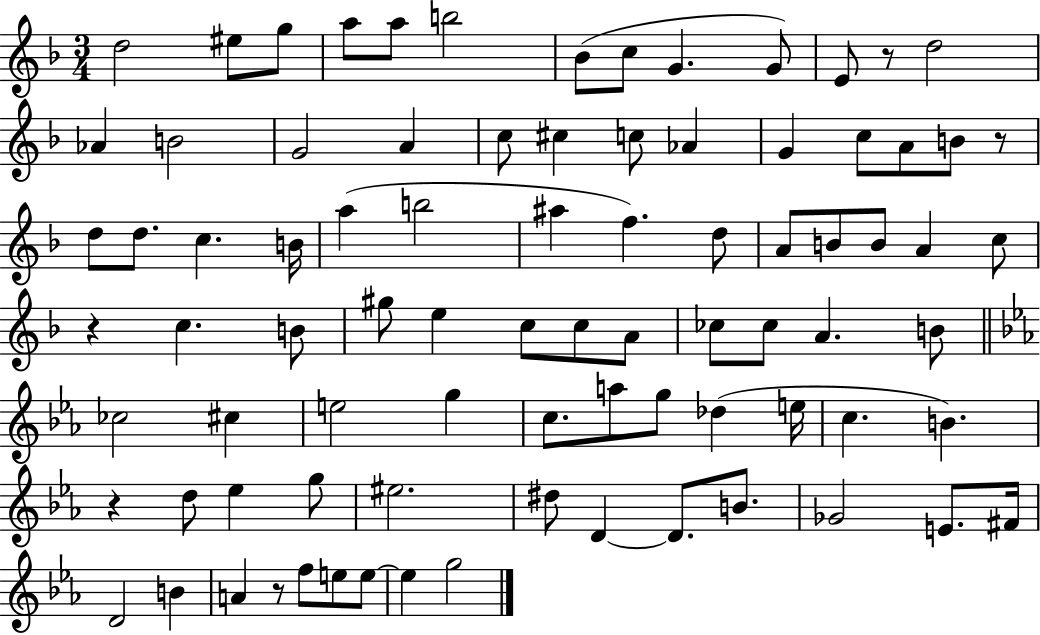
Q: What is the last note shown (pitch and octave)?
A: G5